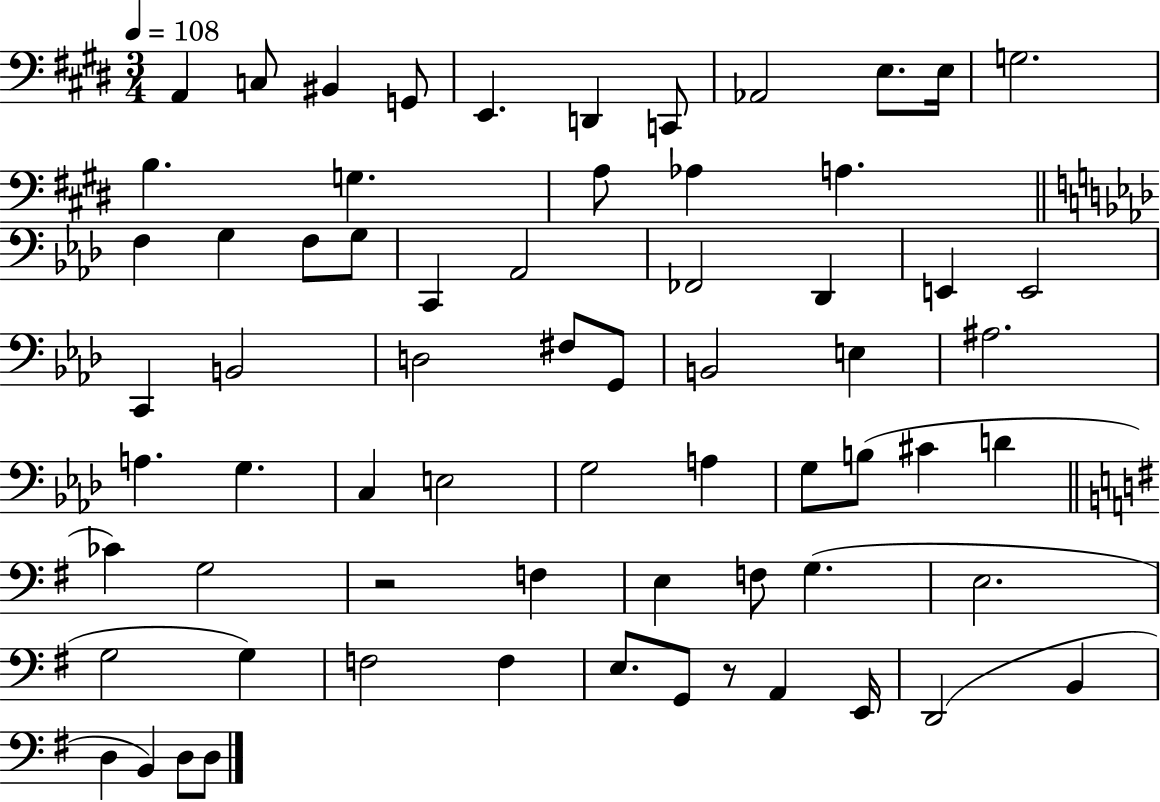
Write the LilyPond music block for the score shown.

{
  \clef bass
  \numericTimeSignature
  \time 3/4
  \key e \major
  \tempo 4 = 108
  a,4 c8 bis,4 g,8 | e,4. d,4 c,8 | aes,2 e8. e16 | g2. | \break b4. g4. | a8 aes4 a4. | \bar "||" \break \key f \minor f4 g4 f8 g8 | c,4 aes,2 | fes,2 des,4 | e,4 e,2 | \break c,4 b,2 | d2 fis8 g,8 | b,2 e4 | ais2. | \break a4. g4. | c4 e2 | g2 a4 | g8 b8( cis'4 d'4 | \break \bar "||" \break \key e \minor ces'4) g2 | r2 f4 | e4 f8 g4.( | e2. | \break g2 g4) | f2 f4 | e8. g,8 r8 a,4 e,16 | d,2( b,4 | \break d4 b,4) d8 d8 | \bar "|."
}